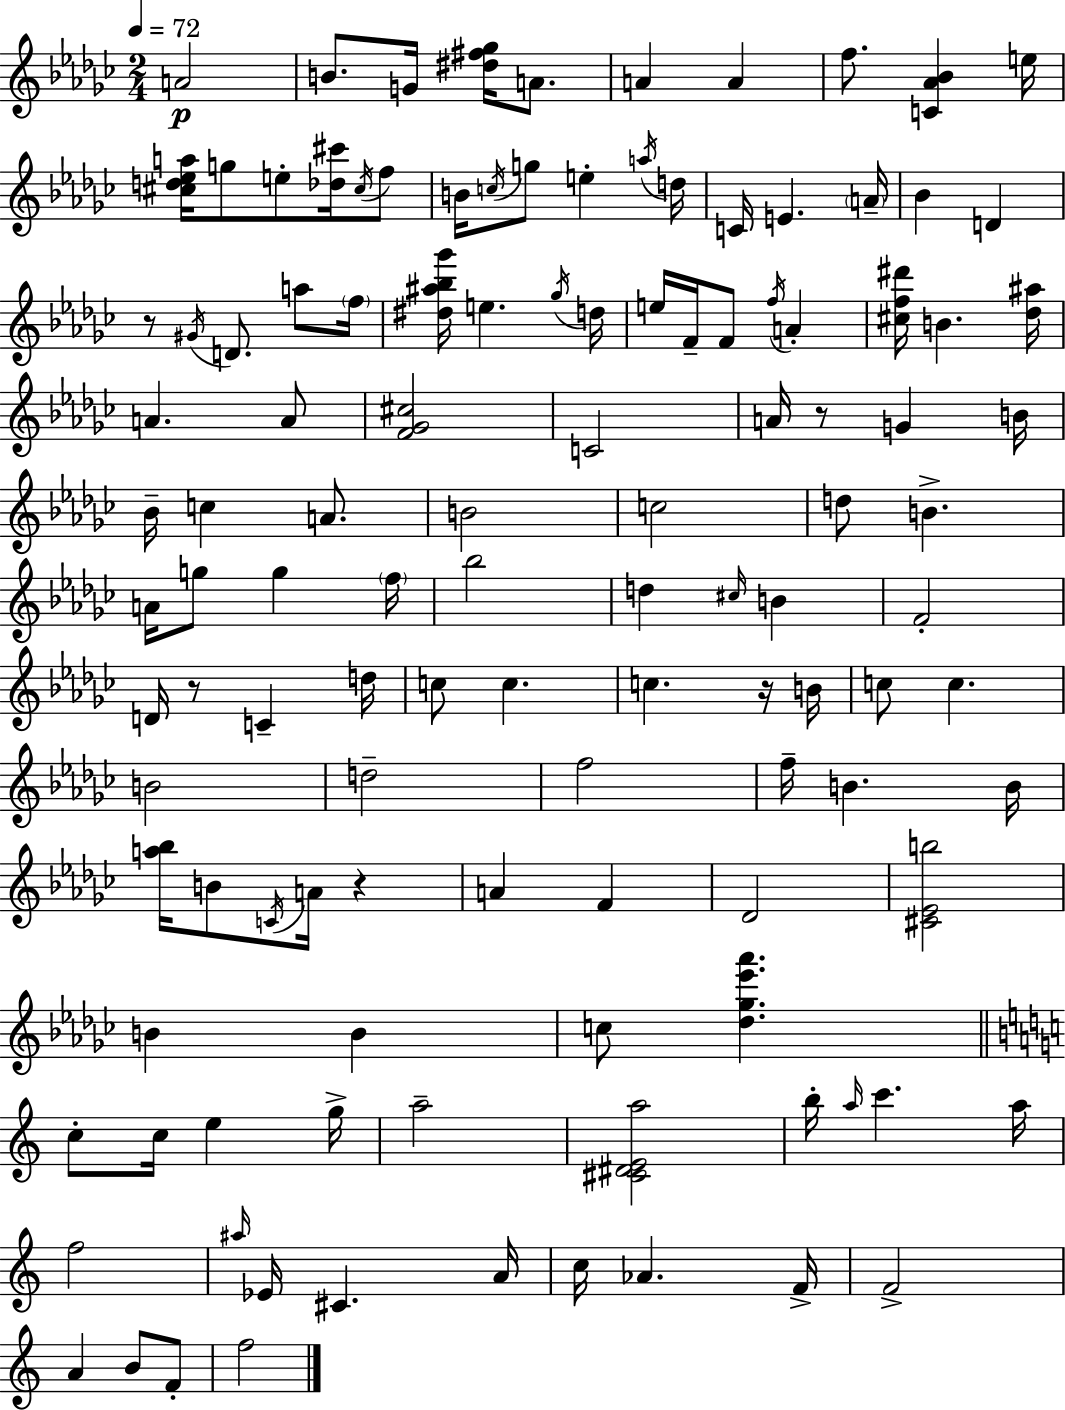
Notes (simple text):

A4/h B4/e. G4/s [D#5,F#5,Gb5]/s A4/e. A4/q A4/q F5/e. [C4,Ab4,Bb4]/q E5/s [C#5,D5,Eb5,A5]/s G5/e E5/e [Db5,C#6]/s {C#5/s} F5/e B4/s {C5/s} G5/e E5/q {A5/s} D5/s C4/s E4/q. A4/s Bb4/q D4/q R/e {G#4/s} D4/e. A5/e F5/s [D#5,A#5,Bb5,Gb6]/s E5/q. {Gb5/s} D5/s E5/s F4/s F4/e {F5/s} A4/q [C#5,F5,D#6]/s B4/q. [Db5,A#5]/s A4/q. A4/e [F4,Gb4,C#5]/h C4/h A4/s R/e G4/q B4/s Bb4/s C5/q A4/e. B4/h C5/h D5/e B4/q. A4/s G5/e G5/q F5/s Bb5/h D5/q {C#5/s} B4/q F4/h D4/s R/e C4/q D5/s C5/e C5/q. C5/q. R/s B4/s C5/e C5/q. B4/h D5/h F5/h F5/s B4/q. B4/s [A5,Bb5]/s B4/e {C4/s} A4/s R/q A4/q F4/q Db4/h [C#4,Eb4,B5]/h B4/q B4/q C5/e [Db5,Gb5,Eb6,Ab6]/q. C5/e C5/s E5/q G5/s A5/h [C#4,D#4,E4,A5]/h B5/s {A5/s} C6/q. A5/s F5/h {A#5/s} Eb4/s C#4/q. A4/s C5/s Ab4/q. F4/s F4/h A4/q B4/e F4/e F5/h